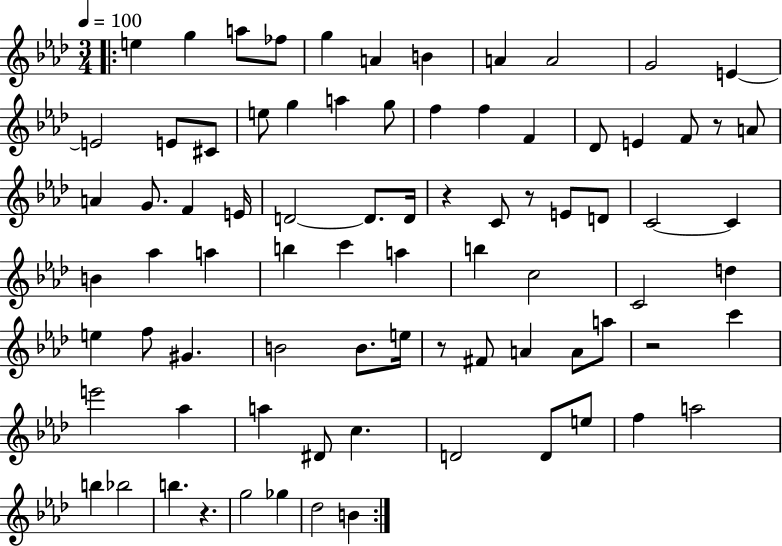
E5/q G5/q A5/e Fb5/e G5/q A4/q B4/q A4/q A4/h G4/h E4/q E4/h E4/e C#4/e E5/e G5/q A5/q G5/e F5/q F5/q F4/q Db4/e E4/q F4/e R/e A4/e A4/q G4/e. F4/q E4/s D4/h D4/e. D4/s R/q C4/e R/e E4/e D4/e C4/h C4/q B4/q Ab5/q A5/q B5/q C6/q A5/q B5/q C5/h C4/h D5/q E5/q F5/e G#4/q. B4/h B4/e. E5/s R/e F#4/e A4/q A4/e A5/e R/h C6/q E6/h Ab5/q A5/q D#4/e C5/q. D4/h D4/e E5/e F5/q A5/h B5/q Bb5/h B5/q. R/q. G5/h Gb5/q Db5/h B4/q